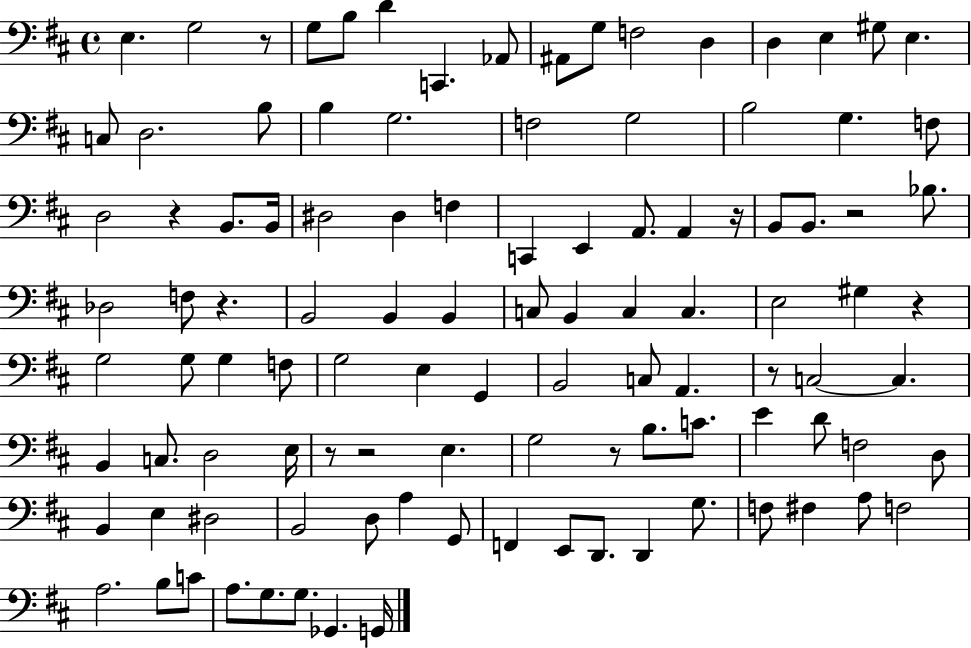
E3/q. G3/h R/e G3/e B3/e D4/q C2/q. Ab2/e A#2/e G3/e F3/h D3/q D3/q E3/q G#3/e E3/q. C3/e D3/h. B3/e B3/q G3/h. F3/h G3/h B3/h G3/q. F3/e D3/h R/q B2/e. B2/s D#3/h D#3/q F3/q C2/q E2/q A2/e. A2/q R/s B2/e B2/e. R/h Bb3/e. Db3/h F3/e R/q. B2/h B2/q B2/q C3/e B2/q C3/q C3/q. E3/h G#3/q R/q G3/h G3/e G3/q F3/e G3/h E3/q G2/q B2/h C3/e A2/q. R/e C3/h C3/q. B2/q C3/e. D3/h E3/s R/e R/h E3/q. G3/h R/e B3/e. C4/e. E4/q D4/e F3/h D3/e B2/q E3/q D#3/h B2/h D3/e A3/q G2/e F2/q E2/e D2/e. D2/q G3/e. F3/e F#3/q A3/e F3/h A3/h. B3/e C4/e A3/e. G3/e. G3/e. Gb2/q. G2/s